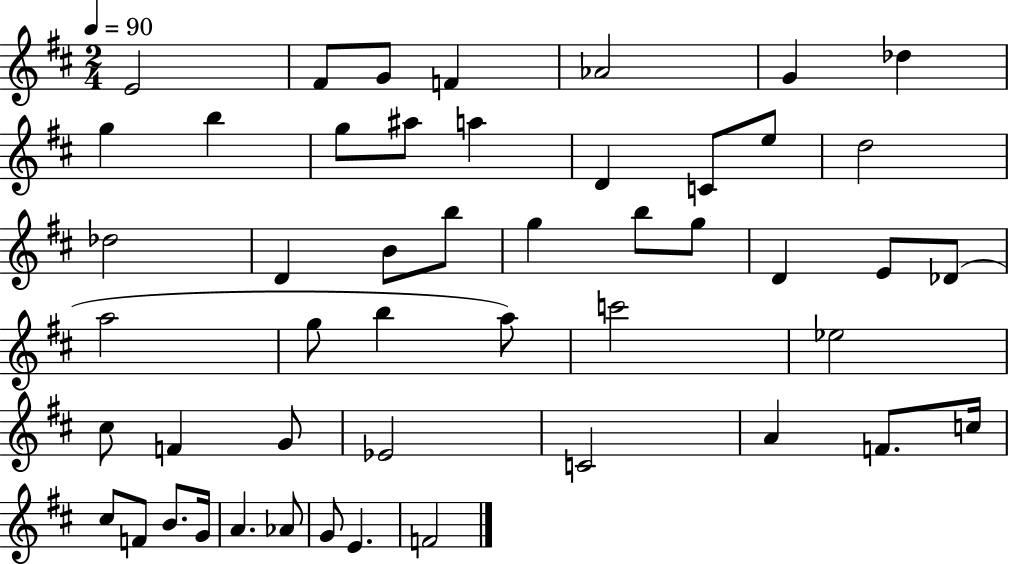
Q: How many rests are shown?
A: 0